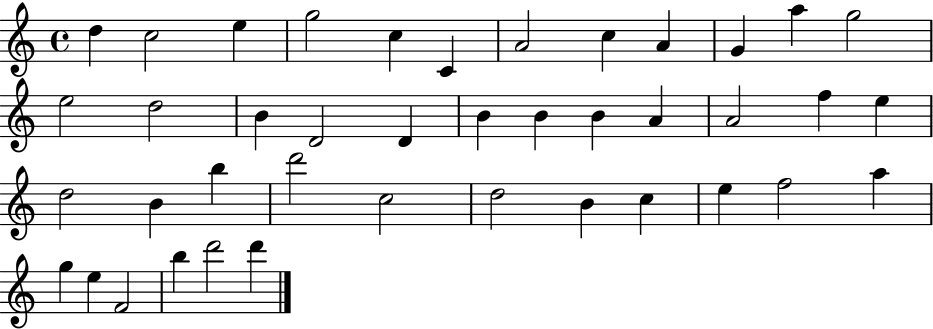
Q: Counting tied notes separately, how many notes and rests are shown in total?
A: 41